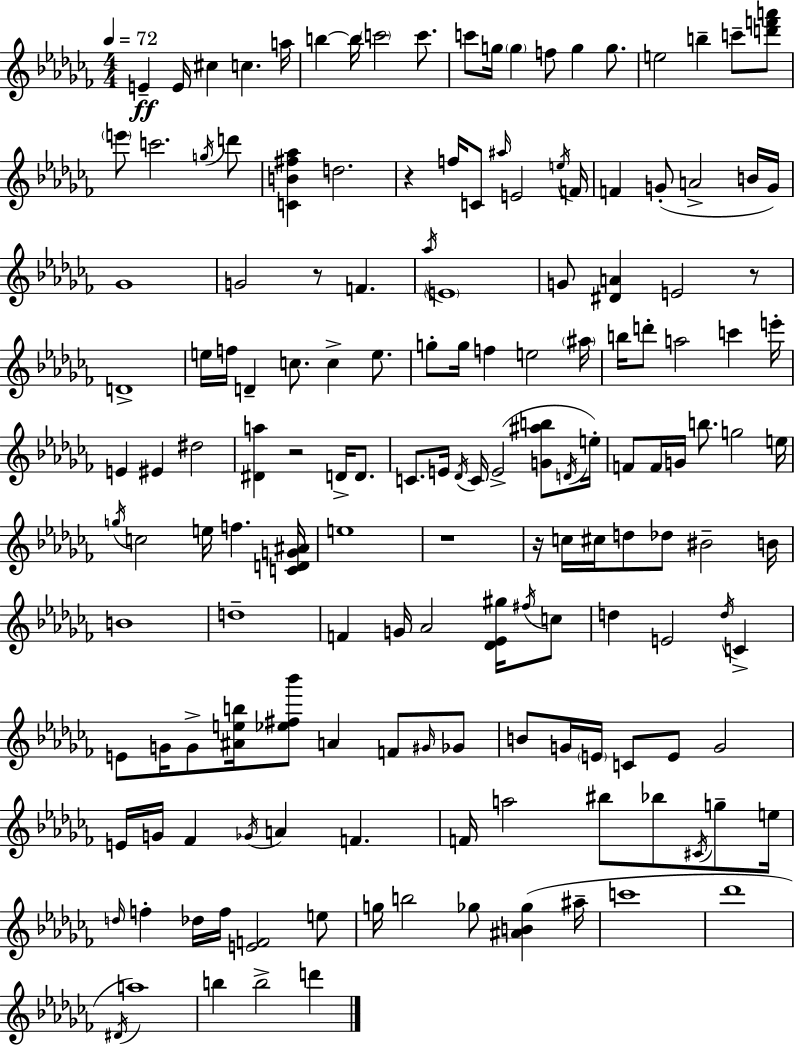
X:1
T:
M:4/4
L:1/8
Q:1/4=72
K:Abm
!ff!!tenuto!=E2 =E/2 ^c2 =c3 =a/2 | =b2- =b/2 =c'4 =c'3/2 | =c' =g/2 =g2 =f =g2 =g3/2 | =e4 !tenuto!=b2 !tenuto!=c' [=d'=f'=a'] |
=e' =c'6 {/=g/2} =d' | [=C=B^fa]2 =d6 | z2 =f/2 =C {^a/2} =E4 {/=e/2} =F/2 | =F2 (.=G !accent!=A4 =B/2 =G/2) |
G8 | =G4 z =F3 | {/a/2} =E8 | =G [^D=A]2 =E4 z |
!accent!=D8 | =e/2 =f/2 !tenuto!=D2 =c3/2 !accent!=c2 =e3/2 | .=g =g/2 =f2 =e4 ^a/2 | =b/2 .=d' =a4 =c'2 .=e'/2 |
=E2 ^E2 ^d4 | [^D=a]2 z4 !accent!=D/2 =D3/2 | =C3/2 =E/2 {/D/2} =C/2 (!accent!=E4 [=G^a=b] {/=D/2} .=e/2) | =F =F/2 =G/2 =b3/2 =g4 =e/2 |
{/=g/2} =c4 =e/2 =f3 [=C=D=G^A]/2 | =e8 | z8 | z/2 =c/2 ^c/2 =d _d !tenuto!^B4 =B/2 |
=B8 | !tenuto!=d8 | =F2 =G/2 A4 [DE^g]/2 {/^f/2} =c | =d2 =E4 {/=d/2} !accent!=C2 |
=E =G/2 !accent!=G [^A=e=b]/2 [_e^f_b'] =A2 =F {^G/2} _G | =B =G/2 =E/2 =C =E =G4 | =E/2 =G/2 F2 {/_G/2} =A2 =F3 | =F/2 =a4 ^b _b {/^C/2} !tenuto!=g =e/2 |
{=d/2} .=f2 _d/2 =f/2 [=E=F]4 =e | =g/2 =b4 _g ([^A=B_g]2 !tenuto!^a/2 | =c'8 | d'8 |
{/^D/2} =a8) | =b2 !accent!=b4 =d'2 |]